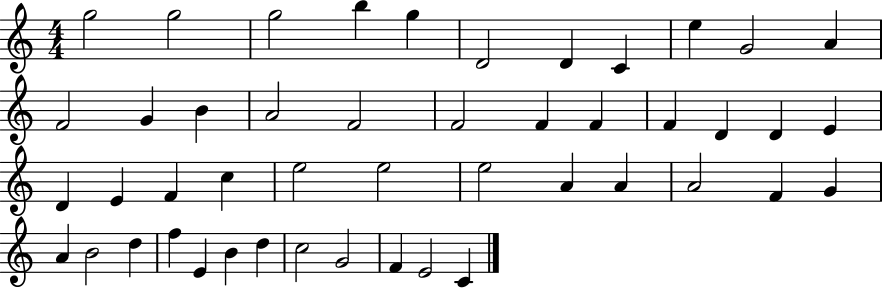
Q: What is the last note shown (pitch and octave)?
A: C4